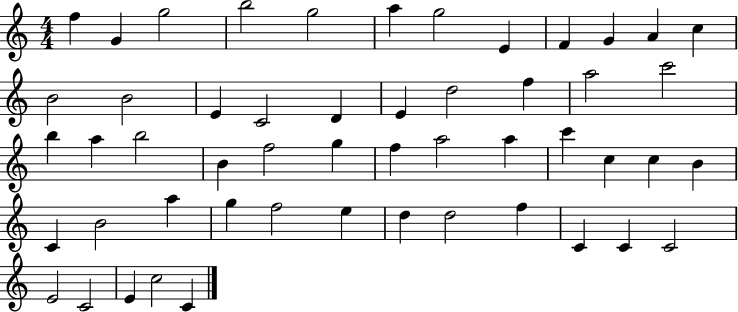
F5/q G4/q G5/h B5/h G5/h A5/q G5/h E4/q F4/q G4/q A4/q C5/q B4/h B4/h E4/q C4/h D4/q E4/q D5/h F5/q A5/h C6/h B5/q A5/q B5/h B4/q F5/h G5/q F5/q A5/h A5/q C6/q C5/q C5/q B4/q C4/q B4/h A5/q G5/q F5/h E5/q D5/q D5/h F5/q C4/q C4/q C4/h E4/h C4/h E4/q C5/h C4/q